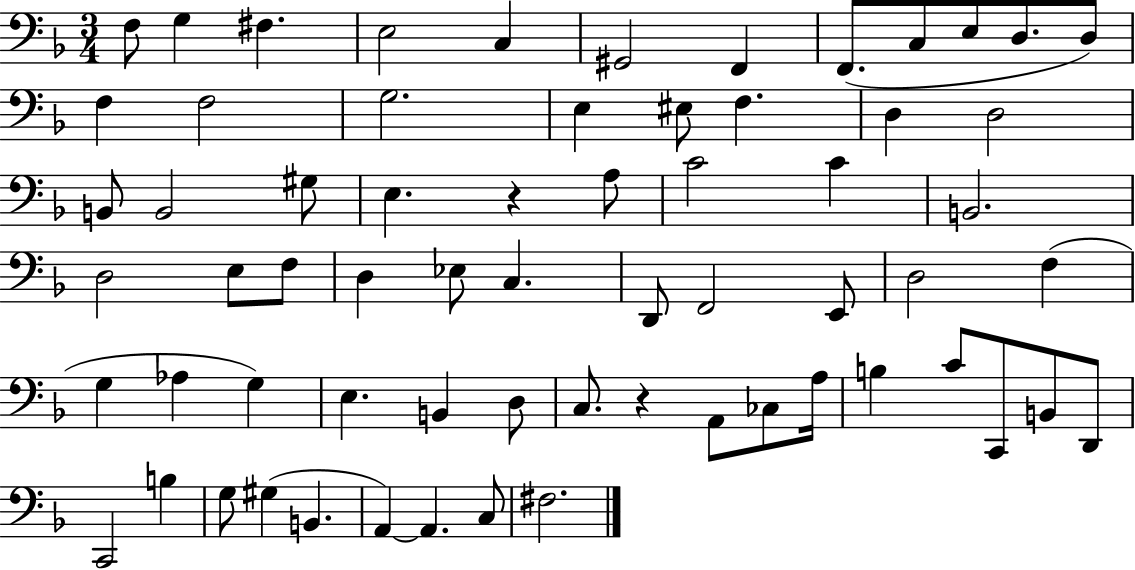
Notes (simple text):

F3/e G3/q F#3/q. E3/h C3/q G#2/h F2/q F2/e. C3/e E3/e D3/e. D3/e F3/q F3/h G3/h. E3/q E#3/e F3/q. D3/q D3/h B2/e B2/h G#3/e E3/q. R/q A3/e C4/h C4/q B2/h. D3/h E3/e F3/e D3/q Eb3/e C3/q. D2/e F2/h E2/e D3/h F3/q G3/q Ab3/q G3/q E3/q. B2/q D3/e C3/e. R/q A2/e Cb3/e A3/s B3/q C4/e C2/e B2/e D2/e C2/h B3/q G3/e G#3/q B2/q. A2/q A2/q. C3/e F#3/h.